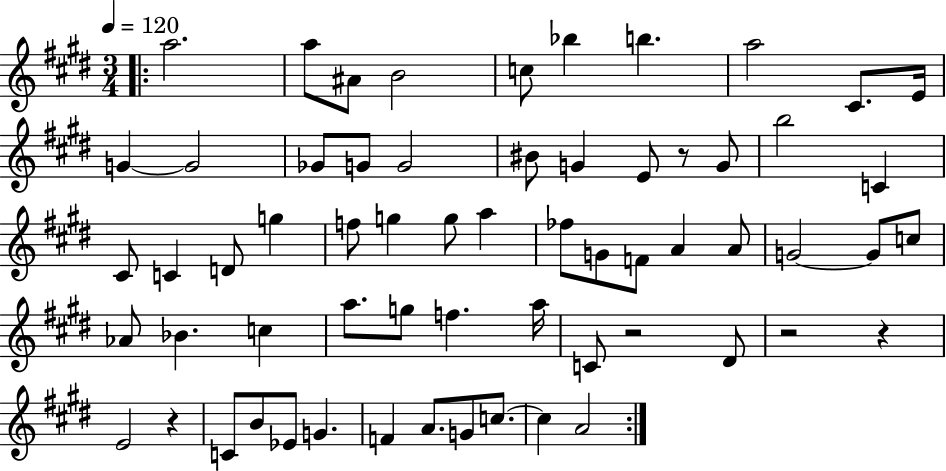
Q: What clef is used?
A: treble